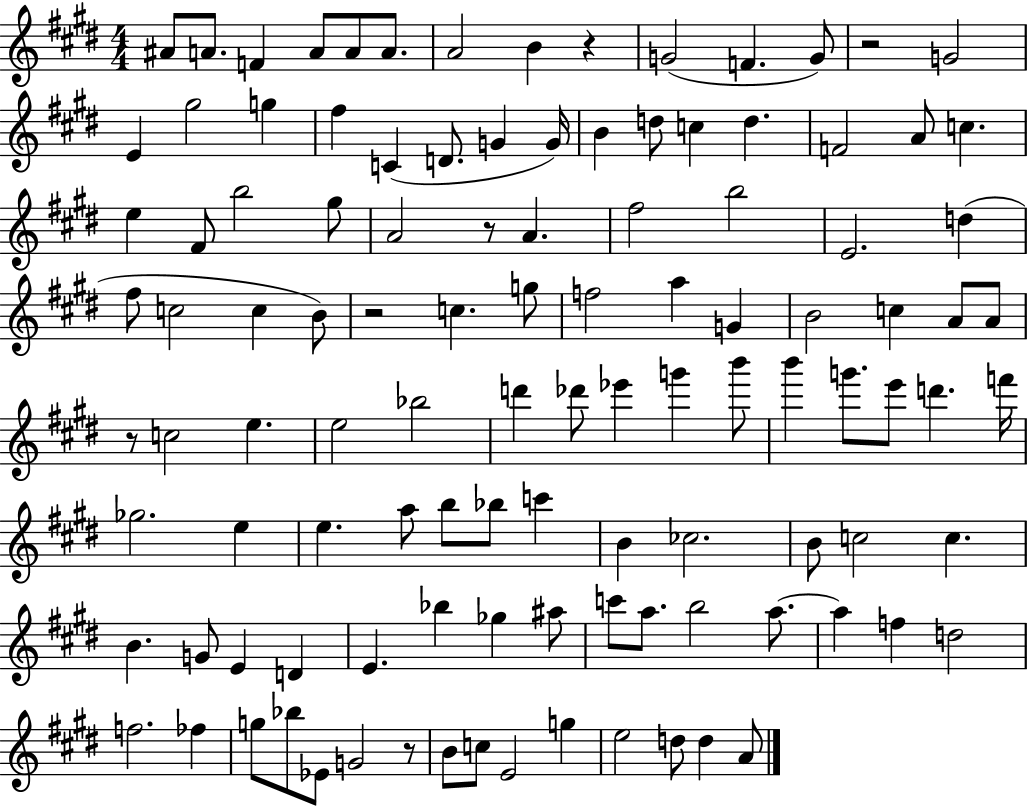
A#4/e A4/e. F4/q A4/e A4/e A4/e. A4/h B4/q R/q G4/h F4/q. G4/e R/h G4/h E4/q G#5/h G5/q F#5/q C4/q D4/e. G4/q G4/s B4/q D5/e C5/q D5/q. F4/h A4/e C5/q. E5/q F#4/e B5/h G#5/e A4/h R/e A4/q. F#5/h B5/h E4/h. D5/q F#5/e C5/h C5/q B4/e R/h C5/q. G5/e F5/h A5/q G4/q B4/h C5/q A4/e A4/e R/e C5/h E5/q. E5/h Bb5/h D6/q Db6/e Eb6/q G6/q B6/e B6/q G6/e. E6/e D6/q. F6/s Gb5/h. E5/q E5/q. A5/e B5/e Bb5/e C6/q B4/q Cb5/h. B4/e C5/h C5/q. B4/q. G4/e E4/q D4/q E4/q. Bb5/q Gb5/q A#5/e C6/e A5/e. B5/h A5/e. A5/q F5/q D5/h F5/h. Fb5/q G5/e Bb5/e Eb4/e G4/h R/e B4/e C5/e E4/h G5/q E5/h D5/e D5/q A4/e